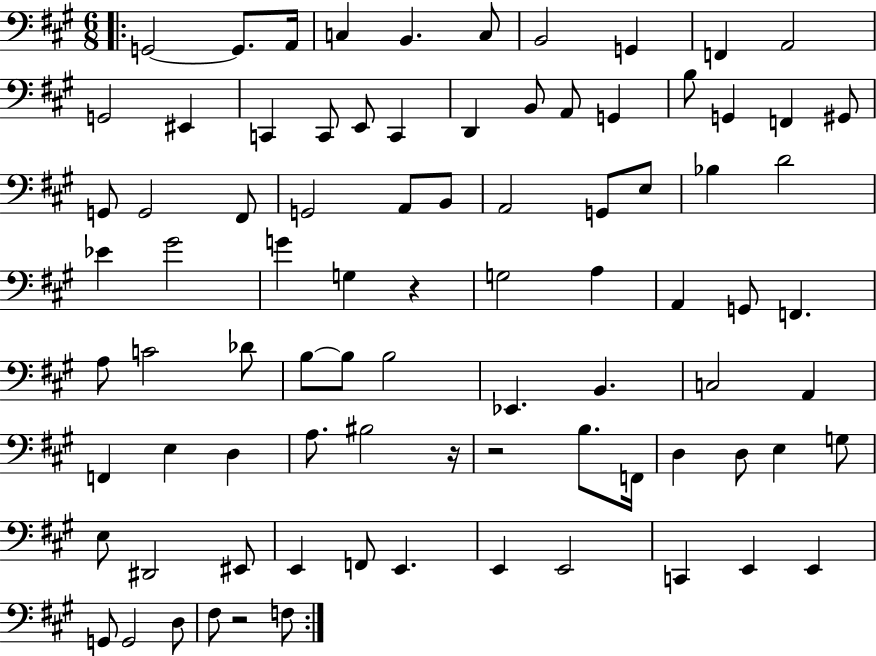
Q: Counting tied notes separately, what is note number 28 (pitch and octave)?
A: G2